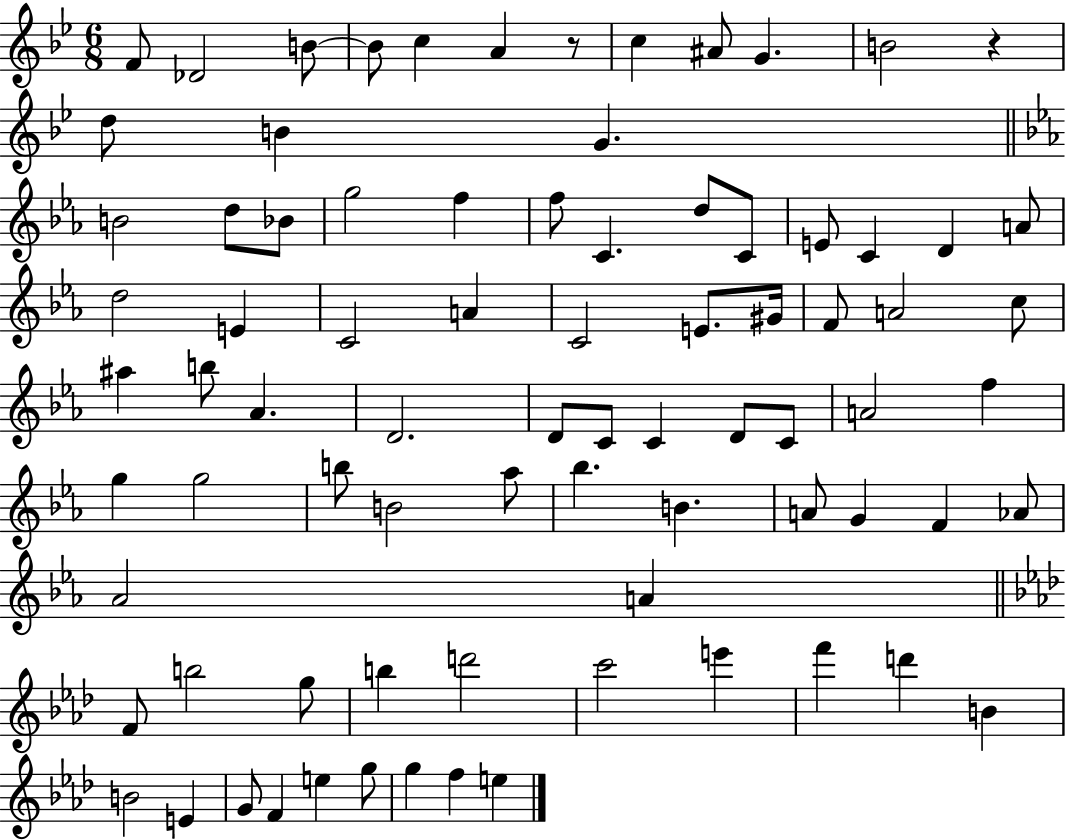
X:1
T:
M:6/8
L:1/8
K:Bb
F _D4 =B- | =B c2 A2 z | c2 ^A G3 | =B4 z2 |
d =B2 G3 ||
K:Eb
=B4 d _B | g4 f2 | f C3 d C | =E C2 D2 =A |
d4 =E2 | C4 =A2 | C4 =E3/2 ^G/2 | F =A4 c |
^a2 =b _A3 | D6 | D C C2 D C | =A4 f2 |
g2 g4 | =b =B4 a | b3 =B3 | =A G2 F2 _A |
A4 =A2 ||
K:Fm
F =b4 g | =b2 =d'4 | c'4 =e'2 | f'2 =d'2 =B2 |
=B4 =E2 | G F2 =e2 g | g2 f2 =e2 |]